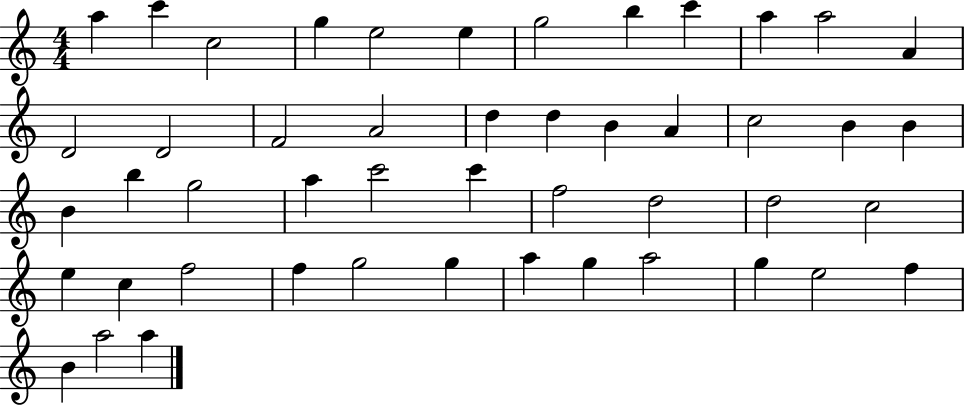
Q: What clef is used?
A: treble